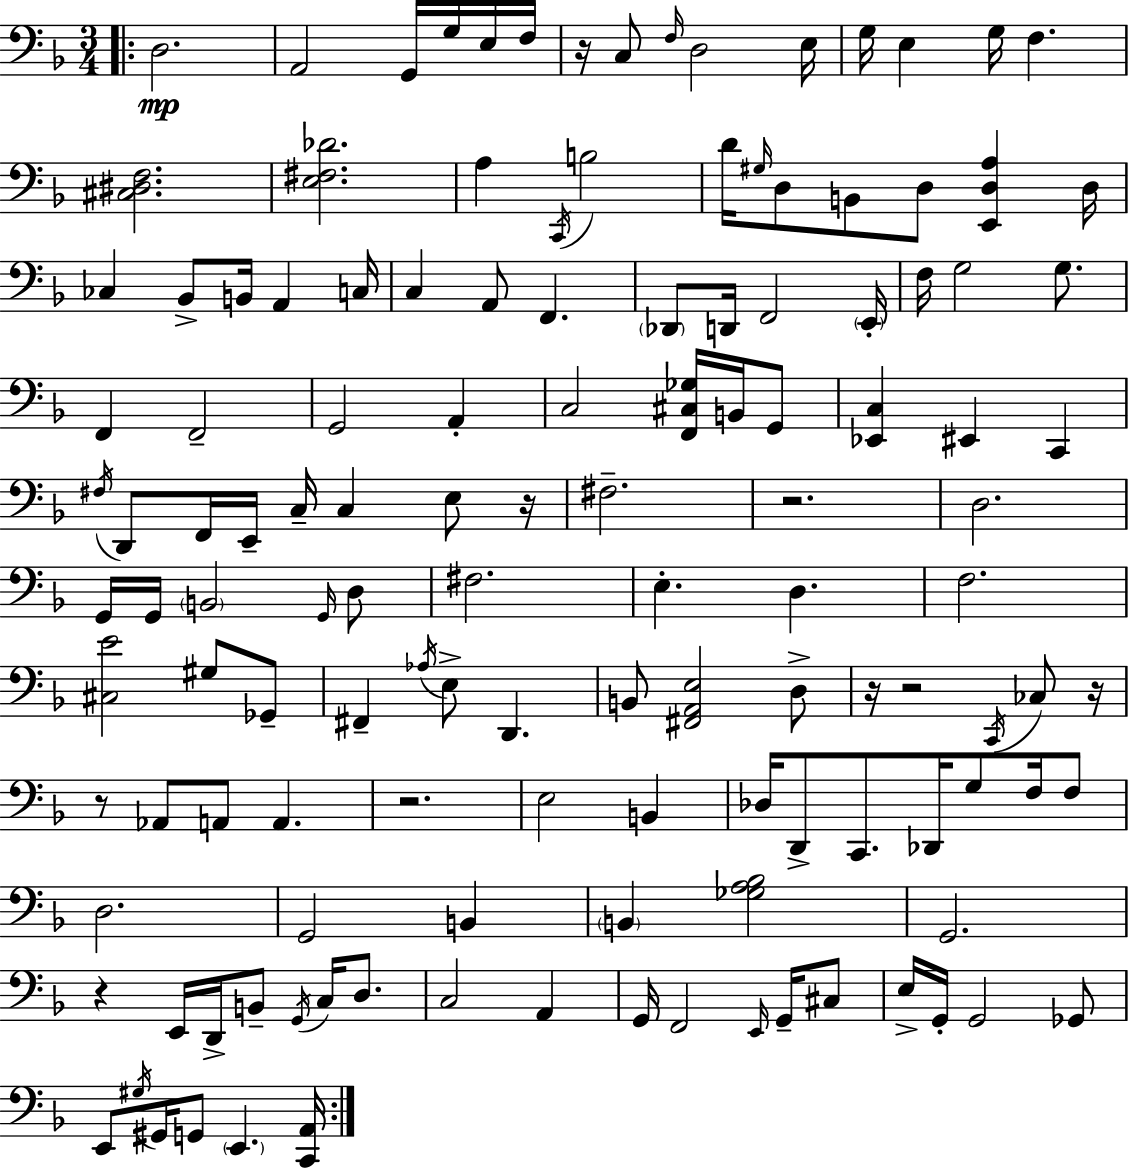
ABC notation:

X:1
T:
M:3/4
L:1/8
K:F clef=bass
|: !mp!D,6 | A,,4 G,,/2 G,/2 E,/2 F,/2 | z/2 C, {F,/2} D,4 E,/2 | G,/2 E,2 G,/2 F,3 |
[^C,^D,F,]6 | [E,^F,_D]6 | A,2 {/C,,/2} =B,4 | D/2 {^G,/2} D, =B,, D, [E,,D,A,]2 D,/2 |
_C,2 !accent!B,, =B,,/2 A,,2 =C,/2 | C,2 A,, F,,3 | _D,, =D,,/2 F,,4 .E,,/2 | F,/2 G,4 G,3/2 |
F,,2 !tenuto!F,,4 | G,,4 .A,,2 | C,4 [F,,^C,_G,]/2 =B,,/2 =G,, | [_E,,C,]2 ^E,,2 C,,2 |
{/^F,/2} D,, =F,,/2 !tenuto!E,,/2 !tenuto!C,/2 C,2 E, z/2 | !tenuto!^F,6 | z6 | D,6 |
G,,/2 G,,/2 =B,,4 {G,,/2} D, | ^F,6 | .E,3 D,3 | F,6 |
[^C,E]4 ^G, !tenuto!_G,, | !tenuto!^F,,2 {/_A,/2} !accent!E, D,,3 | =B,, [^F,,A,,E,]4 !accent!D, | z/2 z4 {/C,,/2} _C, z/2 |
z _A,, =A,, =A,,3 | z6 | E,4 =B,,2 | _D,/2 !accent!=D,, C,,3/2 _D,,/2 G, F,/2 F, |
D,6 | G,,4 =B,,2 | =B,,2 [_G,A,_B,]4 | G,,6 |
z2 E,,/2 !accent!D,,/2 !tenuto!=B,, {/G,,/2} C,/2 D,3/2 | C,4 A,,2 | G,,/2 F,,4 {E,,/2} !tenuto!G,,/2 ^C, | !accent!E,/2 .G,,/2 G,,4 _G,, |
E,, {/^G,/2} ^G,,/2 =G,, E,,3 [C,,A,,]/2 :|